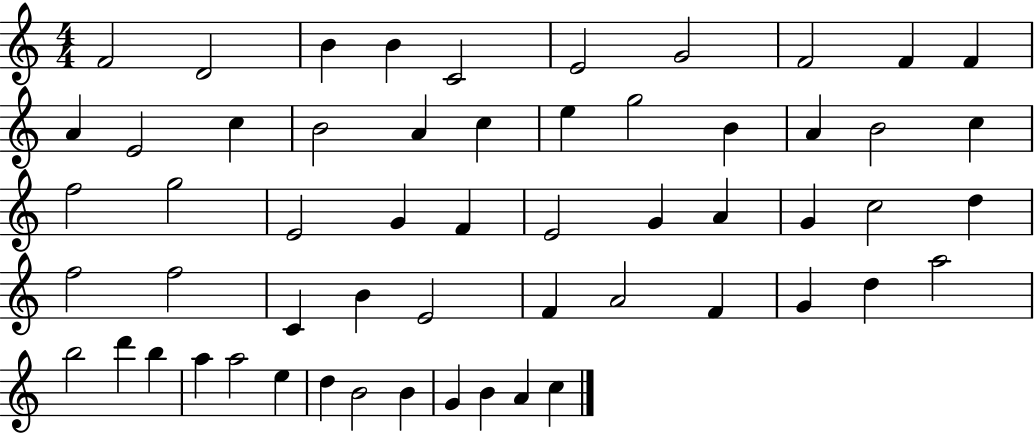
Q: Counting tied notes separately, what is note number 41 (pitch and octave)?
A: F4